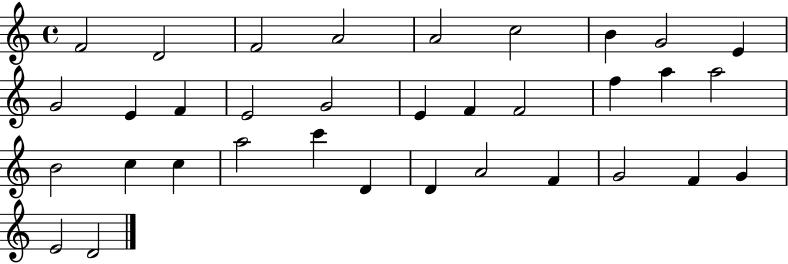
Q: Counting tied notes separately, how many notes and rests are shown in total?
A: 34